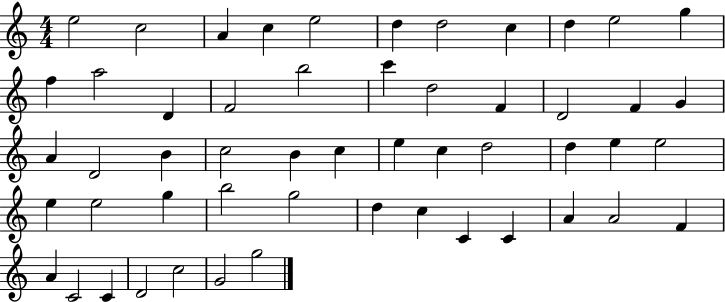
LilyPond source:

{
  \clef treble
  \numericTimeSignature
  \time 4/4
  \key c \major
  e''2 c''2 | a'4 c''4 e''2 | d''4 d''2 c''4 | d''4 e''2 g''4 | \break f''4 a''2 d'4 | f'2 b''2 | c'''4 d''2 f'4 | d'2 f'4 g'4 | \break a'4 d'2 b'4 | c''2 b'4 c''4 | e''4 c''4 d''2 | d''4 e''4 e''2 | \break e''4 e''2 g''4 | b''2 g''2 | d''4 c''4 c'4 c'4 | a'4 a'2 f'4 | \break a'4 c'2 c'4 | d'2 c''2 | g'2 g''2 | \bar "|."
}